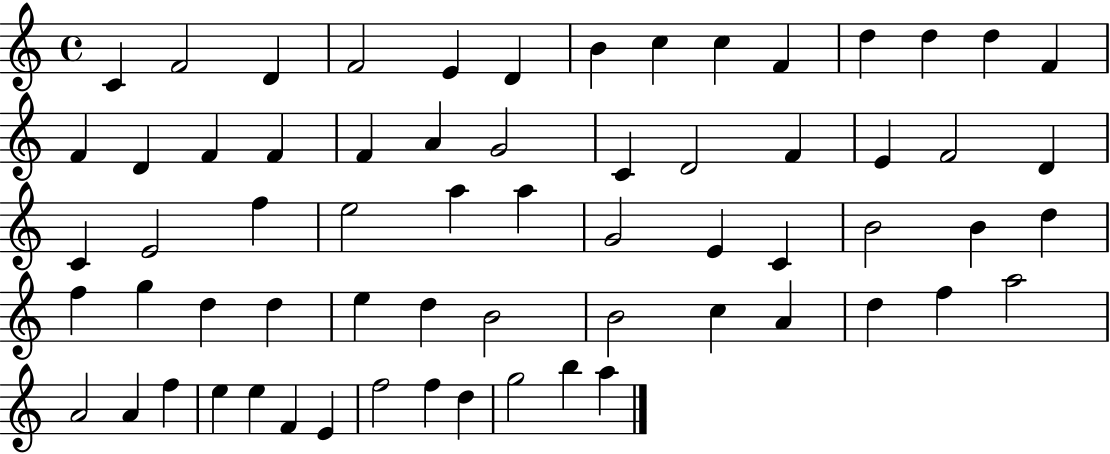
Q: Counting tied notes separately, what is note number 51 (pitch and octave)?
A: F5